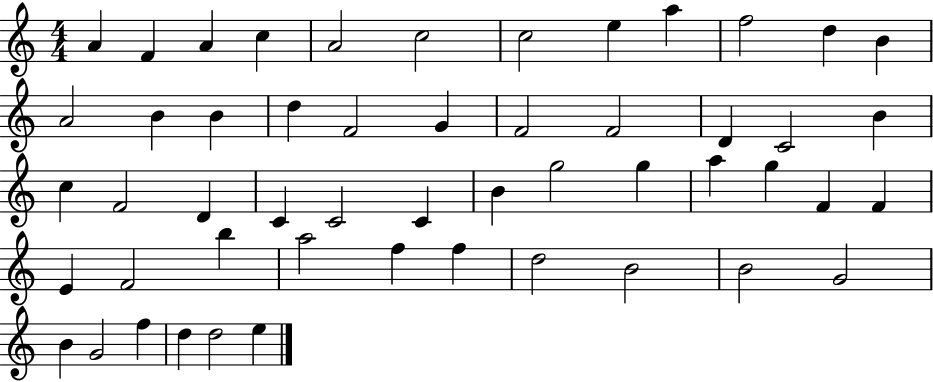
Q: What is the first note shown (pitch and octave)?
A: A4